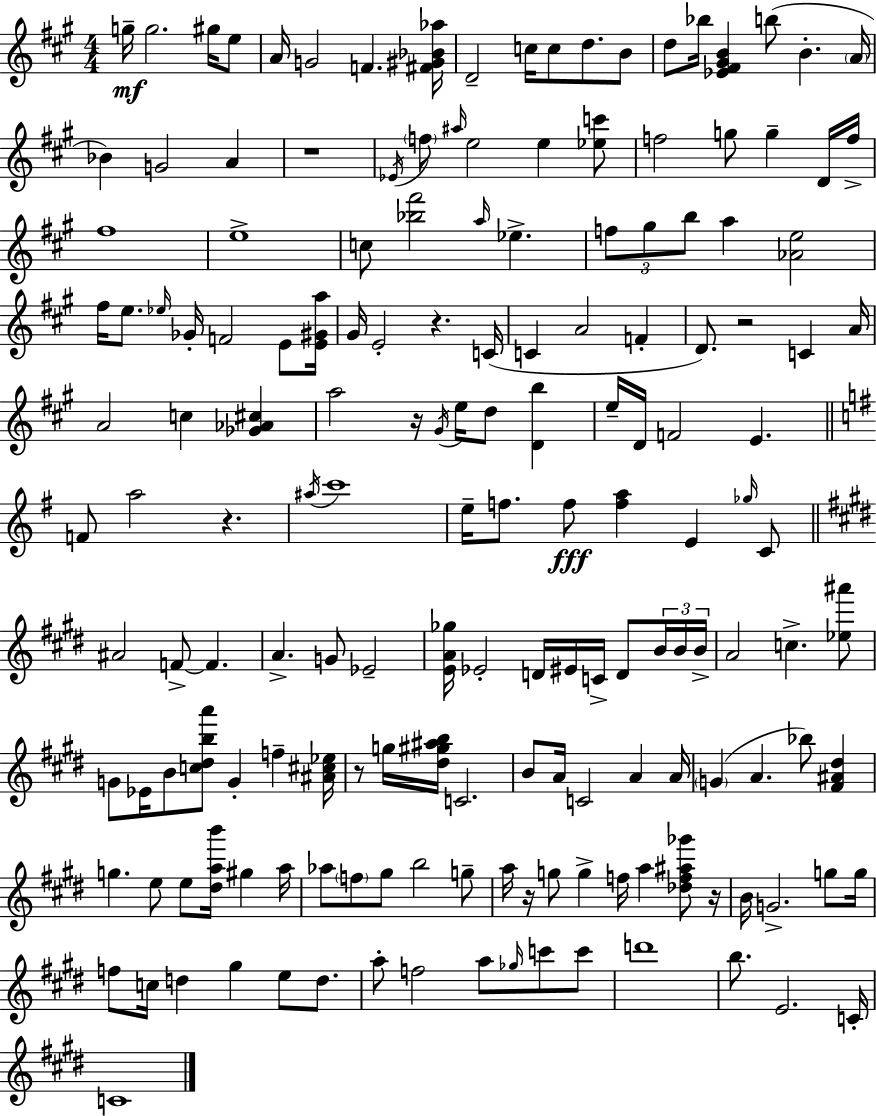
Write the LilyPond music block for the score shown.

{
  \clef treble
  \numericTimeSignature
  \time 4/4
  \key a \major
  g''16--\mf g''2. gis''16 e''8 | a'16 g'2 f'4. <fis' gis' bes' aes''>16 | d'2-- c''16 c''8 d''8. b'8 | d''8 bes''16 <ees' fis' gis' b'>4 b''8( b'4.-. \parenthesize a'16 | \break bes'4) g'2 a'4 | r1 | \acciaccatura { ees'16 } \parenthesize f''8 \grace { ais''16 } e''2 e''4 <ees'' c'''>8 | f''2 g''8 g''4-- d'16 f''16-> | \break fis''1 | e''1-> | c''8 <bes'' fis'''>2 \grace { a''16 } ees''4.-> | \tuplet 3/2 { f''8 gis''8 b''8 } a''4 <aes' e''>2 | \break fis''16 e''8. \grace { ees''16 } ges'16-. f'2 e'8 <e' gis' a''>16 | gis'16 e'2-. r4. c'16( | c'4 a'2 f'4-. | d'8.) r2 c'4 a'16 | \break a'2 c''4 <ges' aes' cis''>4 | a''2 r16 \acciaccatura { gis'16 } e''16 d''8 <d' b''>4 | e''16-- d'16 f'2 e'4. | \bar "||" \break \key g \major f'8 a''2 r4. | \acciaccatura { ais''16 } c'''1 | e''16-- f''8. f''8\fff <f'' a''>4 e'4 \grace { ges''16 } c'8 | \bar "||" \break \key e \major ais'2 f'8->~ f'4. | a'4.-> g'8 ees'2-- | <e' a' ges''>16 ees'2-. d'16 eis'16 c'16-> d'8 \tuplet 3/2 { b'16 b'16 b'16-> } | a'2 c''4.-> <ees'' ais'''>8 | \break g'8 ees'16 b'8 <c'' dis'' b'' a'''>8 g'4-. f''4-- <ais' cis'' ees''>16 | r8 g''16 <dis'' gis'' ais'' b''>16 c'2. | b'8 a'16 c'2 a'4 a'16 | \parenthesize g'4( a'4. bes''8) <fis' ais' dis''>4 | \break g''4. e''8 e''8 <dis'' a'' b'''>16 gis''4 a''16 | aes''8 \parenthesize f''8 gis''8 b''2 g''8-- | a''16 r16 g''8 g''4-> f''16 a''4 <des'' f'' ais'' ges'''>8 r16 | b'16 g'2.-> g''8 g''16 | \break f''8 c''16 d''4 gis''4 e''8 d''8. | a''8-. f''2 a''8 \grace { ges''16 } c'''8 c'''8 | d'''1 | b''8. e'2. c'16-. | \break c'1 | \bar "|."
}